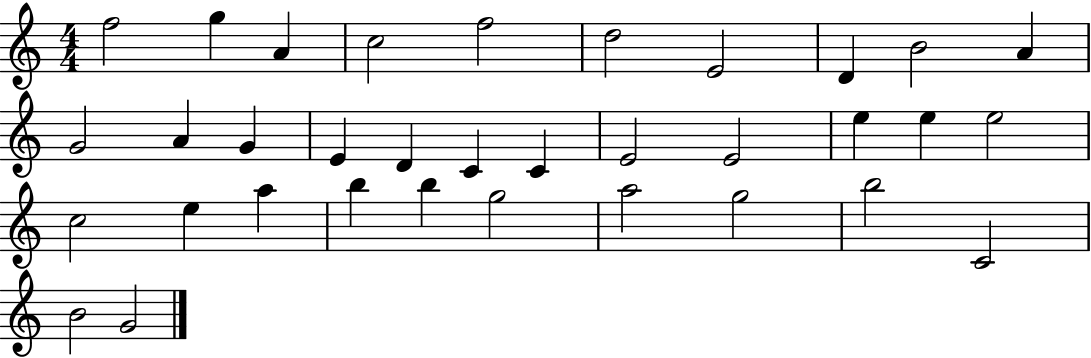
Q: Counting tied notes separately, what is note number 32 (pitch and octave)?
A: C4